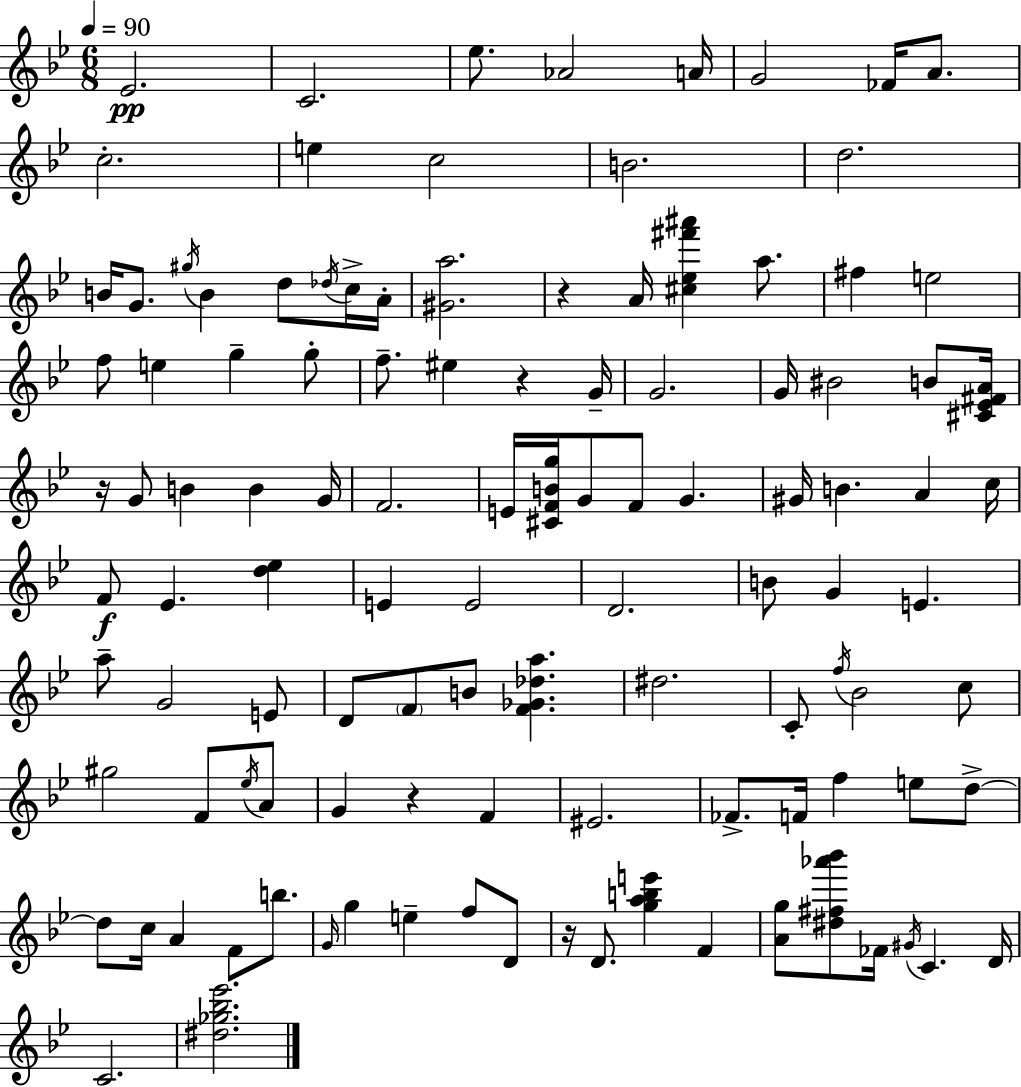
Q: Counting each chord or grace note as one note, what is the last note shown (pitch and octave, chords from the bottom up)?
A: [D#5,Gb5,Bb5,Eb6]